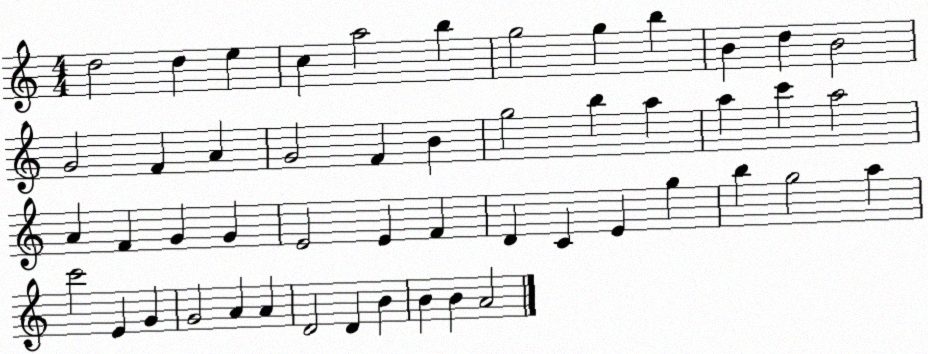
X:1
T:
M:4/4
L:1/8
K:C
d4 d2 e2 | c2 a4 b2 | g4 g2 b2 | B2 d2 B4 |
G4 F2 A2 | G4 F2 B2 | g4 b2 a2 | a2 c'2 a4 |
A2 F2 G2 G2 | E4 E2 F2 | D2 C2 E2 g2 | b2 g4 a2 |
c'4 E2 G2 | G4 A2 A2 | D4 D2 B2 | B2 B2 A4 |]